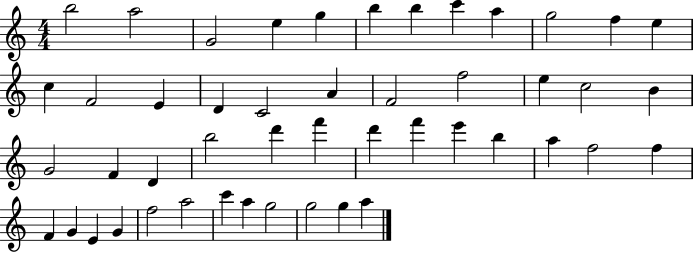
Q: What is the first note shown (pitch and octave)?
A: B5